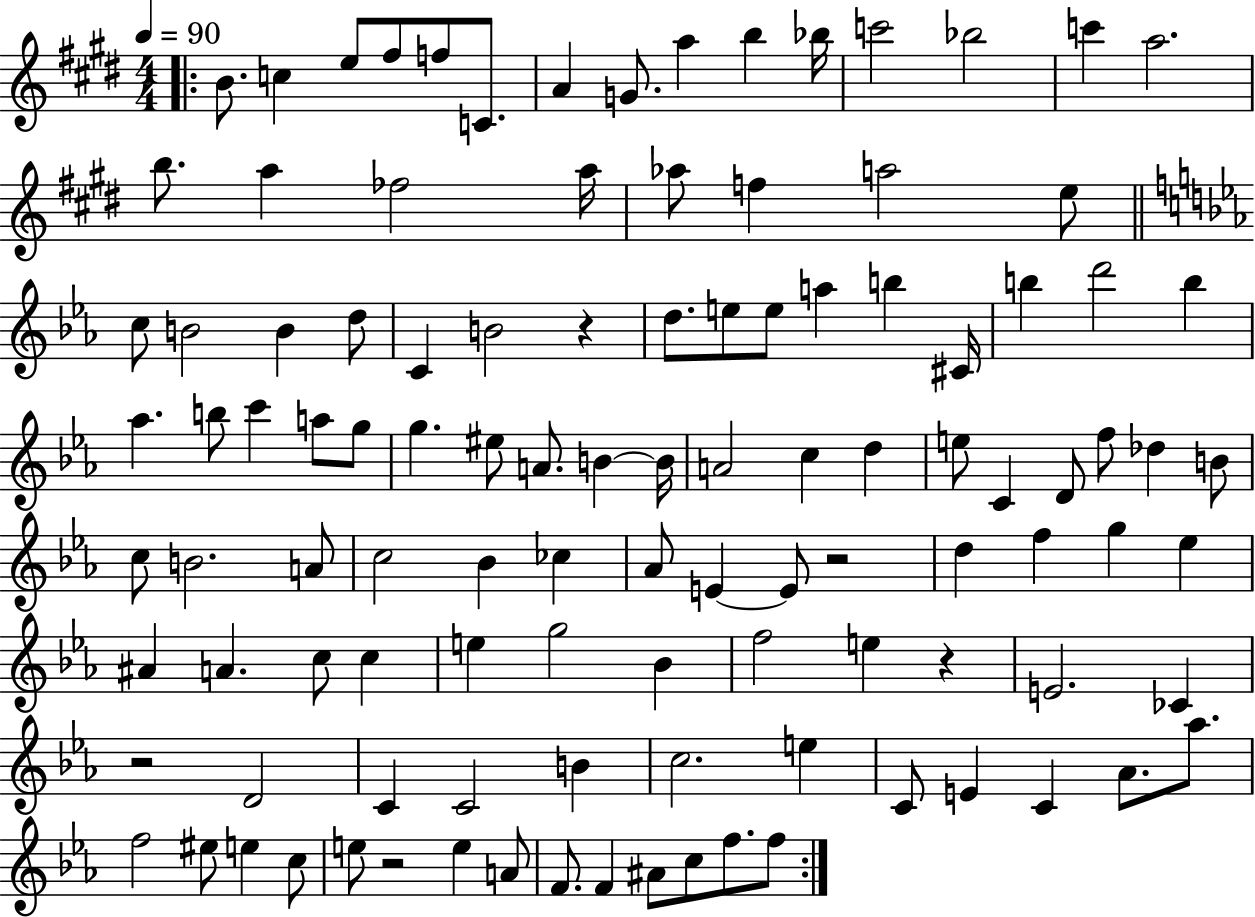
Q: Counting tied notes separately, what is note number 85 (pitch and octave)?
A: B4